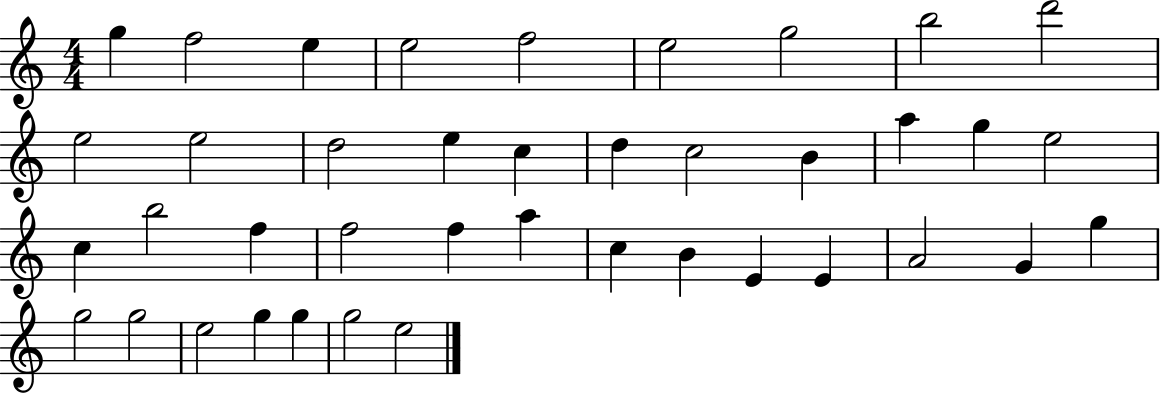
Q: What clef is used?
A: treble